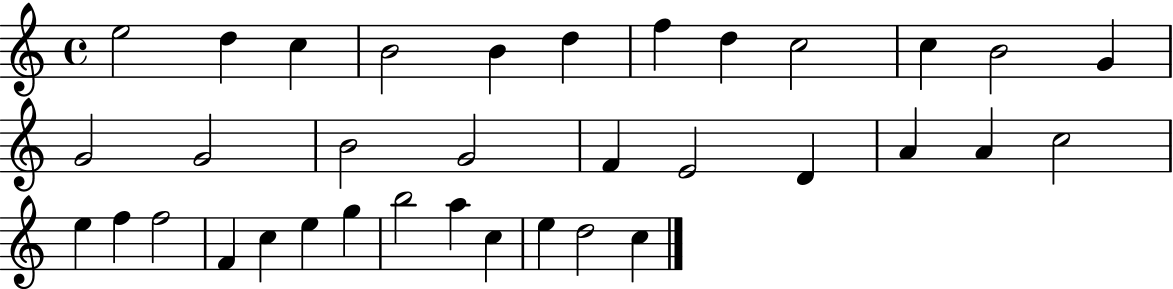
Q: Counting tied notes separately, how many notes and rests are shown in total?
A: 35